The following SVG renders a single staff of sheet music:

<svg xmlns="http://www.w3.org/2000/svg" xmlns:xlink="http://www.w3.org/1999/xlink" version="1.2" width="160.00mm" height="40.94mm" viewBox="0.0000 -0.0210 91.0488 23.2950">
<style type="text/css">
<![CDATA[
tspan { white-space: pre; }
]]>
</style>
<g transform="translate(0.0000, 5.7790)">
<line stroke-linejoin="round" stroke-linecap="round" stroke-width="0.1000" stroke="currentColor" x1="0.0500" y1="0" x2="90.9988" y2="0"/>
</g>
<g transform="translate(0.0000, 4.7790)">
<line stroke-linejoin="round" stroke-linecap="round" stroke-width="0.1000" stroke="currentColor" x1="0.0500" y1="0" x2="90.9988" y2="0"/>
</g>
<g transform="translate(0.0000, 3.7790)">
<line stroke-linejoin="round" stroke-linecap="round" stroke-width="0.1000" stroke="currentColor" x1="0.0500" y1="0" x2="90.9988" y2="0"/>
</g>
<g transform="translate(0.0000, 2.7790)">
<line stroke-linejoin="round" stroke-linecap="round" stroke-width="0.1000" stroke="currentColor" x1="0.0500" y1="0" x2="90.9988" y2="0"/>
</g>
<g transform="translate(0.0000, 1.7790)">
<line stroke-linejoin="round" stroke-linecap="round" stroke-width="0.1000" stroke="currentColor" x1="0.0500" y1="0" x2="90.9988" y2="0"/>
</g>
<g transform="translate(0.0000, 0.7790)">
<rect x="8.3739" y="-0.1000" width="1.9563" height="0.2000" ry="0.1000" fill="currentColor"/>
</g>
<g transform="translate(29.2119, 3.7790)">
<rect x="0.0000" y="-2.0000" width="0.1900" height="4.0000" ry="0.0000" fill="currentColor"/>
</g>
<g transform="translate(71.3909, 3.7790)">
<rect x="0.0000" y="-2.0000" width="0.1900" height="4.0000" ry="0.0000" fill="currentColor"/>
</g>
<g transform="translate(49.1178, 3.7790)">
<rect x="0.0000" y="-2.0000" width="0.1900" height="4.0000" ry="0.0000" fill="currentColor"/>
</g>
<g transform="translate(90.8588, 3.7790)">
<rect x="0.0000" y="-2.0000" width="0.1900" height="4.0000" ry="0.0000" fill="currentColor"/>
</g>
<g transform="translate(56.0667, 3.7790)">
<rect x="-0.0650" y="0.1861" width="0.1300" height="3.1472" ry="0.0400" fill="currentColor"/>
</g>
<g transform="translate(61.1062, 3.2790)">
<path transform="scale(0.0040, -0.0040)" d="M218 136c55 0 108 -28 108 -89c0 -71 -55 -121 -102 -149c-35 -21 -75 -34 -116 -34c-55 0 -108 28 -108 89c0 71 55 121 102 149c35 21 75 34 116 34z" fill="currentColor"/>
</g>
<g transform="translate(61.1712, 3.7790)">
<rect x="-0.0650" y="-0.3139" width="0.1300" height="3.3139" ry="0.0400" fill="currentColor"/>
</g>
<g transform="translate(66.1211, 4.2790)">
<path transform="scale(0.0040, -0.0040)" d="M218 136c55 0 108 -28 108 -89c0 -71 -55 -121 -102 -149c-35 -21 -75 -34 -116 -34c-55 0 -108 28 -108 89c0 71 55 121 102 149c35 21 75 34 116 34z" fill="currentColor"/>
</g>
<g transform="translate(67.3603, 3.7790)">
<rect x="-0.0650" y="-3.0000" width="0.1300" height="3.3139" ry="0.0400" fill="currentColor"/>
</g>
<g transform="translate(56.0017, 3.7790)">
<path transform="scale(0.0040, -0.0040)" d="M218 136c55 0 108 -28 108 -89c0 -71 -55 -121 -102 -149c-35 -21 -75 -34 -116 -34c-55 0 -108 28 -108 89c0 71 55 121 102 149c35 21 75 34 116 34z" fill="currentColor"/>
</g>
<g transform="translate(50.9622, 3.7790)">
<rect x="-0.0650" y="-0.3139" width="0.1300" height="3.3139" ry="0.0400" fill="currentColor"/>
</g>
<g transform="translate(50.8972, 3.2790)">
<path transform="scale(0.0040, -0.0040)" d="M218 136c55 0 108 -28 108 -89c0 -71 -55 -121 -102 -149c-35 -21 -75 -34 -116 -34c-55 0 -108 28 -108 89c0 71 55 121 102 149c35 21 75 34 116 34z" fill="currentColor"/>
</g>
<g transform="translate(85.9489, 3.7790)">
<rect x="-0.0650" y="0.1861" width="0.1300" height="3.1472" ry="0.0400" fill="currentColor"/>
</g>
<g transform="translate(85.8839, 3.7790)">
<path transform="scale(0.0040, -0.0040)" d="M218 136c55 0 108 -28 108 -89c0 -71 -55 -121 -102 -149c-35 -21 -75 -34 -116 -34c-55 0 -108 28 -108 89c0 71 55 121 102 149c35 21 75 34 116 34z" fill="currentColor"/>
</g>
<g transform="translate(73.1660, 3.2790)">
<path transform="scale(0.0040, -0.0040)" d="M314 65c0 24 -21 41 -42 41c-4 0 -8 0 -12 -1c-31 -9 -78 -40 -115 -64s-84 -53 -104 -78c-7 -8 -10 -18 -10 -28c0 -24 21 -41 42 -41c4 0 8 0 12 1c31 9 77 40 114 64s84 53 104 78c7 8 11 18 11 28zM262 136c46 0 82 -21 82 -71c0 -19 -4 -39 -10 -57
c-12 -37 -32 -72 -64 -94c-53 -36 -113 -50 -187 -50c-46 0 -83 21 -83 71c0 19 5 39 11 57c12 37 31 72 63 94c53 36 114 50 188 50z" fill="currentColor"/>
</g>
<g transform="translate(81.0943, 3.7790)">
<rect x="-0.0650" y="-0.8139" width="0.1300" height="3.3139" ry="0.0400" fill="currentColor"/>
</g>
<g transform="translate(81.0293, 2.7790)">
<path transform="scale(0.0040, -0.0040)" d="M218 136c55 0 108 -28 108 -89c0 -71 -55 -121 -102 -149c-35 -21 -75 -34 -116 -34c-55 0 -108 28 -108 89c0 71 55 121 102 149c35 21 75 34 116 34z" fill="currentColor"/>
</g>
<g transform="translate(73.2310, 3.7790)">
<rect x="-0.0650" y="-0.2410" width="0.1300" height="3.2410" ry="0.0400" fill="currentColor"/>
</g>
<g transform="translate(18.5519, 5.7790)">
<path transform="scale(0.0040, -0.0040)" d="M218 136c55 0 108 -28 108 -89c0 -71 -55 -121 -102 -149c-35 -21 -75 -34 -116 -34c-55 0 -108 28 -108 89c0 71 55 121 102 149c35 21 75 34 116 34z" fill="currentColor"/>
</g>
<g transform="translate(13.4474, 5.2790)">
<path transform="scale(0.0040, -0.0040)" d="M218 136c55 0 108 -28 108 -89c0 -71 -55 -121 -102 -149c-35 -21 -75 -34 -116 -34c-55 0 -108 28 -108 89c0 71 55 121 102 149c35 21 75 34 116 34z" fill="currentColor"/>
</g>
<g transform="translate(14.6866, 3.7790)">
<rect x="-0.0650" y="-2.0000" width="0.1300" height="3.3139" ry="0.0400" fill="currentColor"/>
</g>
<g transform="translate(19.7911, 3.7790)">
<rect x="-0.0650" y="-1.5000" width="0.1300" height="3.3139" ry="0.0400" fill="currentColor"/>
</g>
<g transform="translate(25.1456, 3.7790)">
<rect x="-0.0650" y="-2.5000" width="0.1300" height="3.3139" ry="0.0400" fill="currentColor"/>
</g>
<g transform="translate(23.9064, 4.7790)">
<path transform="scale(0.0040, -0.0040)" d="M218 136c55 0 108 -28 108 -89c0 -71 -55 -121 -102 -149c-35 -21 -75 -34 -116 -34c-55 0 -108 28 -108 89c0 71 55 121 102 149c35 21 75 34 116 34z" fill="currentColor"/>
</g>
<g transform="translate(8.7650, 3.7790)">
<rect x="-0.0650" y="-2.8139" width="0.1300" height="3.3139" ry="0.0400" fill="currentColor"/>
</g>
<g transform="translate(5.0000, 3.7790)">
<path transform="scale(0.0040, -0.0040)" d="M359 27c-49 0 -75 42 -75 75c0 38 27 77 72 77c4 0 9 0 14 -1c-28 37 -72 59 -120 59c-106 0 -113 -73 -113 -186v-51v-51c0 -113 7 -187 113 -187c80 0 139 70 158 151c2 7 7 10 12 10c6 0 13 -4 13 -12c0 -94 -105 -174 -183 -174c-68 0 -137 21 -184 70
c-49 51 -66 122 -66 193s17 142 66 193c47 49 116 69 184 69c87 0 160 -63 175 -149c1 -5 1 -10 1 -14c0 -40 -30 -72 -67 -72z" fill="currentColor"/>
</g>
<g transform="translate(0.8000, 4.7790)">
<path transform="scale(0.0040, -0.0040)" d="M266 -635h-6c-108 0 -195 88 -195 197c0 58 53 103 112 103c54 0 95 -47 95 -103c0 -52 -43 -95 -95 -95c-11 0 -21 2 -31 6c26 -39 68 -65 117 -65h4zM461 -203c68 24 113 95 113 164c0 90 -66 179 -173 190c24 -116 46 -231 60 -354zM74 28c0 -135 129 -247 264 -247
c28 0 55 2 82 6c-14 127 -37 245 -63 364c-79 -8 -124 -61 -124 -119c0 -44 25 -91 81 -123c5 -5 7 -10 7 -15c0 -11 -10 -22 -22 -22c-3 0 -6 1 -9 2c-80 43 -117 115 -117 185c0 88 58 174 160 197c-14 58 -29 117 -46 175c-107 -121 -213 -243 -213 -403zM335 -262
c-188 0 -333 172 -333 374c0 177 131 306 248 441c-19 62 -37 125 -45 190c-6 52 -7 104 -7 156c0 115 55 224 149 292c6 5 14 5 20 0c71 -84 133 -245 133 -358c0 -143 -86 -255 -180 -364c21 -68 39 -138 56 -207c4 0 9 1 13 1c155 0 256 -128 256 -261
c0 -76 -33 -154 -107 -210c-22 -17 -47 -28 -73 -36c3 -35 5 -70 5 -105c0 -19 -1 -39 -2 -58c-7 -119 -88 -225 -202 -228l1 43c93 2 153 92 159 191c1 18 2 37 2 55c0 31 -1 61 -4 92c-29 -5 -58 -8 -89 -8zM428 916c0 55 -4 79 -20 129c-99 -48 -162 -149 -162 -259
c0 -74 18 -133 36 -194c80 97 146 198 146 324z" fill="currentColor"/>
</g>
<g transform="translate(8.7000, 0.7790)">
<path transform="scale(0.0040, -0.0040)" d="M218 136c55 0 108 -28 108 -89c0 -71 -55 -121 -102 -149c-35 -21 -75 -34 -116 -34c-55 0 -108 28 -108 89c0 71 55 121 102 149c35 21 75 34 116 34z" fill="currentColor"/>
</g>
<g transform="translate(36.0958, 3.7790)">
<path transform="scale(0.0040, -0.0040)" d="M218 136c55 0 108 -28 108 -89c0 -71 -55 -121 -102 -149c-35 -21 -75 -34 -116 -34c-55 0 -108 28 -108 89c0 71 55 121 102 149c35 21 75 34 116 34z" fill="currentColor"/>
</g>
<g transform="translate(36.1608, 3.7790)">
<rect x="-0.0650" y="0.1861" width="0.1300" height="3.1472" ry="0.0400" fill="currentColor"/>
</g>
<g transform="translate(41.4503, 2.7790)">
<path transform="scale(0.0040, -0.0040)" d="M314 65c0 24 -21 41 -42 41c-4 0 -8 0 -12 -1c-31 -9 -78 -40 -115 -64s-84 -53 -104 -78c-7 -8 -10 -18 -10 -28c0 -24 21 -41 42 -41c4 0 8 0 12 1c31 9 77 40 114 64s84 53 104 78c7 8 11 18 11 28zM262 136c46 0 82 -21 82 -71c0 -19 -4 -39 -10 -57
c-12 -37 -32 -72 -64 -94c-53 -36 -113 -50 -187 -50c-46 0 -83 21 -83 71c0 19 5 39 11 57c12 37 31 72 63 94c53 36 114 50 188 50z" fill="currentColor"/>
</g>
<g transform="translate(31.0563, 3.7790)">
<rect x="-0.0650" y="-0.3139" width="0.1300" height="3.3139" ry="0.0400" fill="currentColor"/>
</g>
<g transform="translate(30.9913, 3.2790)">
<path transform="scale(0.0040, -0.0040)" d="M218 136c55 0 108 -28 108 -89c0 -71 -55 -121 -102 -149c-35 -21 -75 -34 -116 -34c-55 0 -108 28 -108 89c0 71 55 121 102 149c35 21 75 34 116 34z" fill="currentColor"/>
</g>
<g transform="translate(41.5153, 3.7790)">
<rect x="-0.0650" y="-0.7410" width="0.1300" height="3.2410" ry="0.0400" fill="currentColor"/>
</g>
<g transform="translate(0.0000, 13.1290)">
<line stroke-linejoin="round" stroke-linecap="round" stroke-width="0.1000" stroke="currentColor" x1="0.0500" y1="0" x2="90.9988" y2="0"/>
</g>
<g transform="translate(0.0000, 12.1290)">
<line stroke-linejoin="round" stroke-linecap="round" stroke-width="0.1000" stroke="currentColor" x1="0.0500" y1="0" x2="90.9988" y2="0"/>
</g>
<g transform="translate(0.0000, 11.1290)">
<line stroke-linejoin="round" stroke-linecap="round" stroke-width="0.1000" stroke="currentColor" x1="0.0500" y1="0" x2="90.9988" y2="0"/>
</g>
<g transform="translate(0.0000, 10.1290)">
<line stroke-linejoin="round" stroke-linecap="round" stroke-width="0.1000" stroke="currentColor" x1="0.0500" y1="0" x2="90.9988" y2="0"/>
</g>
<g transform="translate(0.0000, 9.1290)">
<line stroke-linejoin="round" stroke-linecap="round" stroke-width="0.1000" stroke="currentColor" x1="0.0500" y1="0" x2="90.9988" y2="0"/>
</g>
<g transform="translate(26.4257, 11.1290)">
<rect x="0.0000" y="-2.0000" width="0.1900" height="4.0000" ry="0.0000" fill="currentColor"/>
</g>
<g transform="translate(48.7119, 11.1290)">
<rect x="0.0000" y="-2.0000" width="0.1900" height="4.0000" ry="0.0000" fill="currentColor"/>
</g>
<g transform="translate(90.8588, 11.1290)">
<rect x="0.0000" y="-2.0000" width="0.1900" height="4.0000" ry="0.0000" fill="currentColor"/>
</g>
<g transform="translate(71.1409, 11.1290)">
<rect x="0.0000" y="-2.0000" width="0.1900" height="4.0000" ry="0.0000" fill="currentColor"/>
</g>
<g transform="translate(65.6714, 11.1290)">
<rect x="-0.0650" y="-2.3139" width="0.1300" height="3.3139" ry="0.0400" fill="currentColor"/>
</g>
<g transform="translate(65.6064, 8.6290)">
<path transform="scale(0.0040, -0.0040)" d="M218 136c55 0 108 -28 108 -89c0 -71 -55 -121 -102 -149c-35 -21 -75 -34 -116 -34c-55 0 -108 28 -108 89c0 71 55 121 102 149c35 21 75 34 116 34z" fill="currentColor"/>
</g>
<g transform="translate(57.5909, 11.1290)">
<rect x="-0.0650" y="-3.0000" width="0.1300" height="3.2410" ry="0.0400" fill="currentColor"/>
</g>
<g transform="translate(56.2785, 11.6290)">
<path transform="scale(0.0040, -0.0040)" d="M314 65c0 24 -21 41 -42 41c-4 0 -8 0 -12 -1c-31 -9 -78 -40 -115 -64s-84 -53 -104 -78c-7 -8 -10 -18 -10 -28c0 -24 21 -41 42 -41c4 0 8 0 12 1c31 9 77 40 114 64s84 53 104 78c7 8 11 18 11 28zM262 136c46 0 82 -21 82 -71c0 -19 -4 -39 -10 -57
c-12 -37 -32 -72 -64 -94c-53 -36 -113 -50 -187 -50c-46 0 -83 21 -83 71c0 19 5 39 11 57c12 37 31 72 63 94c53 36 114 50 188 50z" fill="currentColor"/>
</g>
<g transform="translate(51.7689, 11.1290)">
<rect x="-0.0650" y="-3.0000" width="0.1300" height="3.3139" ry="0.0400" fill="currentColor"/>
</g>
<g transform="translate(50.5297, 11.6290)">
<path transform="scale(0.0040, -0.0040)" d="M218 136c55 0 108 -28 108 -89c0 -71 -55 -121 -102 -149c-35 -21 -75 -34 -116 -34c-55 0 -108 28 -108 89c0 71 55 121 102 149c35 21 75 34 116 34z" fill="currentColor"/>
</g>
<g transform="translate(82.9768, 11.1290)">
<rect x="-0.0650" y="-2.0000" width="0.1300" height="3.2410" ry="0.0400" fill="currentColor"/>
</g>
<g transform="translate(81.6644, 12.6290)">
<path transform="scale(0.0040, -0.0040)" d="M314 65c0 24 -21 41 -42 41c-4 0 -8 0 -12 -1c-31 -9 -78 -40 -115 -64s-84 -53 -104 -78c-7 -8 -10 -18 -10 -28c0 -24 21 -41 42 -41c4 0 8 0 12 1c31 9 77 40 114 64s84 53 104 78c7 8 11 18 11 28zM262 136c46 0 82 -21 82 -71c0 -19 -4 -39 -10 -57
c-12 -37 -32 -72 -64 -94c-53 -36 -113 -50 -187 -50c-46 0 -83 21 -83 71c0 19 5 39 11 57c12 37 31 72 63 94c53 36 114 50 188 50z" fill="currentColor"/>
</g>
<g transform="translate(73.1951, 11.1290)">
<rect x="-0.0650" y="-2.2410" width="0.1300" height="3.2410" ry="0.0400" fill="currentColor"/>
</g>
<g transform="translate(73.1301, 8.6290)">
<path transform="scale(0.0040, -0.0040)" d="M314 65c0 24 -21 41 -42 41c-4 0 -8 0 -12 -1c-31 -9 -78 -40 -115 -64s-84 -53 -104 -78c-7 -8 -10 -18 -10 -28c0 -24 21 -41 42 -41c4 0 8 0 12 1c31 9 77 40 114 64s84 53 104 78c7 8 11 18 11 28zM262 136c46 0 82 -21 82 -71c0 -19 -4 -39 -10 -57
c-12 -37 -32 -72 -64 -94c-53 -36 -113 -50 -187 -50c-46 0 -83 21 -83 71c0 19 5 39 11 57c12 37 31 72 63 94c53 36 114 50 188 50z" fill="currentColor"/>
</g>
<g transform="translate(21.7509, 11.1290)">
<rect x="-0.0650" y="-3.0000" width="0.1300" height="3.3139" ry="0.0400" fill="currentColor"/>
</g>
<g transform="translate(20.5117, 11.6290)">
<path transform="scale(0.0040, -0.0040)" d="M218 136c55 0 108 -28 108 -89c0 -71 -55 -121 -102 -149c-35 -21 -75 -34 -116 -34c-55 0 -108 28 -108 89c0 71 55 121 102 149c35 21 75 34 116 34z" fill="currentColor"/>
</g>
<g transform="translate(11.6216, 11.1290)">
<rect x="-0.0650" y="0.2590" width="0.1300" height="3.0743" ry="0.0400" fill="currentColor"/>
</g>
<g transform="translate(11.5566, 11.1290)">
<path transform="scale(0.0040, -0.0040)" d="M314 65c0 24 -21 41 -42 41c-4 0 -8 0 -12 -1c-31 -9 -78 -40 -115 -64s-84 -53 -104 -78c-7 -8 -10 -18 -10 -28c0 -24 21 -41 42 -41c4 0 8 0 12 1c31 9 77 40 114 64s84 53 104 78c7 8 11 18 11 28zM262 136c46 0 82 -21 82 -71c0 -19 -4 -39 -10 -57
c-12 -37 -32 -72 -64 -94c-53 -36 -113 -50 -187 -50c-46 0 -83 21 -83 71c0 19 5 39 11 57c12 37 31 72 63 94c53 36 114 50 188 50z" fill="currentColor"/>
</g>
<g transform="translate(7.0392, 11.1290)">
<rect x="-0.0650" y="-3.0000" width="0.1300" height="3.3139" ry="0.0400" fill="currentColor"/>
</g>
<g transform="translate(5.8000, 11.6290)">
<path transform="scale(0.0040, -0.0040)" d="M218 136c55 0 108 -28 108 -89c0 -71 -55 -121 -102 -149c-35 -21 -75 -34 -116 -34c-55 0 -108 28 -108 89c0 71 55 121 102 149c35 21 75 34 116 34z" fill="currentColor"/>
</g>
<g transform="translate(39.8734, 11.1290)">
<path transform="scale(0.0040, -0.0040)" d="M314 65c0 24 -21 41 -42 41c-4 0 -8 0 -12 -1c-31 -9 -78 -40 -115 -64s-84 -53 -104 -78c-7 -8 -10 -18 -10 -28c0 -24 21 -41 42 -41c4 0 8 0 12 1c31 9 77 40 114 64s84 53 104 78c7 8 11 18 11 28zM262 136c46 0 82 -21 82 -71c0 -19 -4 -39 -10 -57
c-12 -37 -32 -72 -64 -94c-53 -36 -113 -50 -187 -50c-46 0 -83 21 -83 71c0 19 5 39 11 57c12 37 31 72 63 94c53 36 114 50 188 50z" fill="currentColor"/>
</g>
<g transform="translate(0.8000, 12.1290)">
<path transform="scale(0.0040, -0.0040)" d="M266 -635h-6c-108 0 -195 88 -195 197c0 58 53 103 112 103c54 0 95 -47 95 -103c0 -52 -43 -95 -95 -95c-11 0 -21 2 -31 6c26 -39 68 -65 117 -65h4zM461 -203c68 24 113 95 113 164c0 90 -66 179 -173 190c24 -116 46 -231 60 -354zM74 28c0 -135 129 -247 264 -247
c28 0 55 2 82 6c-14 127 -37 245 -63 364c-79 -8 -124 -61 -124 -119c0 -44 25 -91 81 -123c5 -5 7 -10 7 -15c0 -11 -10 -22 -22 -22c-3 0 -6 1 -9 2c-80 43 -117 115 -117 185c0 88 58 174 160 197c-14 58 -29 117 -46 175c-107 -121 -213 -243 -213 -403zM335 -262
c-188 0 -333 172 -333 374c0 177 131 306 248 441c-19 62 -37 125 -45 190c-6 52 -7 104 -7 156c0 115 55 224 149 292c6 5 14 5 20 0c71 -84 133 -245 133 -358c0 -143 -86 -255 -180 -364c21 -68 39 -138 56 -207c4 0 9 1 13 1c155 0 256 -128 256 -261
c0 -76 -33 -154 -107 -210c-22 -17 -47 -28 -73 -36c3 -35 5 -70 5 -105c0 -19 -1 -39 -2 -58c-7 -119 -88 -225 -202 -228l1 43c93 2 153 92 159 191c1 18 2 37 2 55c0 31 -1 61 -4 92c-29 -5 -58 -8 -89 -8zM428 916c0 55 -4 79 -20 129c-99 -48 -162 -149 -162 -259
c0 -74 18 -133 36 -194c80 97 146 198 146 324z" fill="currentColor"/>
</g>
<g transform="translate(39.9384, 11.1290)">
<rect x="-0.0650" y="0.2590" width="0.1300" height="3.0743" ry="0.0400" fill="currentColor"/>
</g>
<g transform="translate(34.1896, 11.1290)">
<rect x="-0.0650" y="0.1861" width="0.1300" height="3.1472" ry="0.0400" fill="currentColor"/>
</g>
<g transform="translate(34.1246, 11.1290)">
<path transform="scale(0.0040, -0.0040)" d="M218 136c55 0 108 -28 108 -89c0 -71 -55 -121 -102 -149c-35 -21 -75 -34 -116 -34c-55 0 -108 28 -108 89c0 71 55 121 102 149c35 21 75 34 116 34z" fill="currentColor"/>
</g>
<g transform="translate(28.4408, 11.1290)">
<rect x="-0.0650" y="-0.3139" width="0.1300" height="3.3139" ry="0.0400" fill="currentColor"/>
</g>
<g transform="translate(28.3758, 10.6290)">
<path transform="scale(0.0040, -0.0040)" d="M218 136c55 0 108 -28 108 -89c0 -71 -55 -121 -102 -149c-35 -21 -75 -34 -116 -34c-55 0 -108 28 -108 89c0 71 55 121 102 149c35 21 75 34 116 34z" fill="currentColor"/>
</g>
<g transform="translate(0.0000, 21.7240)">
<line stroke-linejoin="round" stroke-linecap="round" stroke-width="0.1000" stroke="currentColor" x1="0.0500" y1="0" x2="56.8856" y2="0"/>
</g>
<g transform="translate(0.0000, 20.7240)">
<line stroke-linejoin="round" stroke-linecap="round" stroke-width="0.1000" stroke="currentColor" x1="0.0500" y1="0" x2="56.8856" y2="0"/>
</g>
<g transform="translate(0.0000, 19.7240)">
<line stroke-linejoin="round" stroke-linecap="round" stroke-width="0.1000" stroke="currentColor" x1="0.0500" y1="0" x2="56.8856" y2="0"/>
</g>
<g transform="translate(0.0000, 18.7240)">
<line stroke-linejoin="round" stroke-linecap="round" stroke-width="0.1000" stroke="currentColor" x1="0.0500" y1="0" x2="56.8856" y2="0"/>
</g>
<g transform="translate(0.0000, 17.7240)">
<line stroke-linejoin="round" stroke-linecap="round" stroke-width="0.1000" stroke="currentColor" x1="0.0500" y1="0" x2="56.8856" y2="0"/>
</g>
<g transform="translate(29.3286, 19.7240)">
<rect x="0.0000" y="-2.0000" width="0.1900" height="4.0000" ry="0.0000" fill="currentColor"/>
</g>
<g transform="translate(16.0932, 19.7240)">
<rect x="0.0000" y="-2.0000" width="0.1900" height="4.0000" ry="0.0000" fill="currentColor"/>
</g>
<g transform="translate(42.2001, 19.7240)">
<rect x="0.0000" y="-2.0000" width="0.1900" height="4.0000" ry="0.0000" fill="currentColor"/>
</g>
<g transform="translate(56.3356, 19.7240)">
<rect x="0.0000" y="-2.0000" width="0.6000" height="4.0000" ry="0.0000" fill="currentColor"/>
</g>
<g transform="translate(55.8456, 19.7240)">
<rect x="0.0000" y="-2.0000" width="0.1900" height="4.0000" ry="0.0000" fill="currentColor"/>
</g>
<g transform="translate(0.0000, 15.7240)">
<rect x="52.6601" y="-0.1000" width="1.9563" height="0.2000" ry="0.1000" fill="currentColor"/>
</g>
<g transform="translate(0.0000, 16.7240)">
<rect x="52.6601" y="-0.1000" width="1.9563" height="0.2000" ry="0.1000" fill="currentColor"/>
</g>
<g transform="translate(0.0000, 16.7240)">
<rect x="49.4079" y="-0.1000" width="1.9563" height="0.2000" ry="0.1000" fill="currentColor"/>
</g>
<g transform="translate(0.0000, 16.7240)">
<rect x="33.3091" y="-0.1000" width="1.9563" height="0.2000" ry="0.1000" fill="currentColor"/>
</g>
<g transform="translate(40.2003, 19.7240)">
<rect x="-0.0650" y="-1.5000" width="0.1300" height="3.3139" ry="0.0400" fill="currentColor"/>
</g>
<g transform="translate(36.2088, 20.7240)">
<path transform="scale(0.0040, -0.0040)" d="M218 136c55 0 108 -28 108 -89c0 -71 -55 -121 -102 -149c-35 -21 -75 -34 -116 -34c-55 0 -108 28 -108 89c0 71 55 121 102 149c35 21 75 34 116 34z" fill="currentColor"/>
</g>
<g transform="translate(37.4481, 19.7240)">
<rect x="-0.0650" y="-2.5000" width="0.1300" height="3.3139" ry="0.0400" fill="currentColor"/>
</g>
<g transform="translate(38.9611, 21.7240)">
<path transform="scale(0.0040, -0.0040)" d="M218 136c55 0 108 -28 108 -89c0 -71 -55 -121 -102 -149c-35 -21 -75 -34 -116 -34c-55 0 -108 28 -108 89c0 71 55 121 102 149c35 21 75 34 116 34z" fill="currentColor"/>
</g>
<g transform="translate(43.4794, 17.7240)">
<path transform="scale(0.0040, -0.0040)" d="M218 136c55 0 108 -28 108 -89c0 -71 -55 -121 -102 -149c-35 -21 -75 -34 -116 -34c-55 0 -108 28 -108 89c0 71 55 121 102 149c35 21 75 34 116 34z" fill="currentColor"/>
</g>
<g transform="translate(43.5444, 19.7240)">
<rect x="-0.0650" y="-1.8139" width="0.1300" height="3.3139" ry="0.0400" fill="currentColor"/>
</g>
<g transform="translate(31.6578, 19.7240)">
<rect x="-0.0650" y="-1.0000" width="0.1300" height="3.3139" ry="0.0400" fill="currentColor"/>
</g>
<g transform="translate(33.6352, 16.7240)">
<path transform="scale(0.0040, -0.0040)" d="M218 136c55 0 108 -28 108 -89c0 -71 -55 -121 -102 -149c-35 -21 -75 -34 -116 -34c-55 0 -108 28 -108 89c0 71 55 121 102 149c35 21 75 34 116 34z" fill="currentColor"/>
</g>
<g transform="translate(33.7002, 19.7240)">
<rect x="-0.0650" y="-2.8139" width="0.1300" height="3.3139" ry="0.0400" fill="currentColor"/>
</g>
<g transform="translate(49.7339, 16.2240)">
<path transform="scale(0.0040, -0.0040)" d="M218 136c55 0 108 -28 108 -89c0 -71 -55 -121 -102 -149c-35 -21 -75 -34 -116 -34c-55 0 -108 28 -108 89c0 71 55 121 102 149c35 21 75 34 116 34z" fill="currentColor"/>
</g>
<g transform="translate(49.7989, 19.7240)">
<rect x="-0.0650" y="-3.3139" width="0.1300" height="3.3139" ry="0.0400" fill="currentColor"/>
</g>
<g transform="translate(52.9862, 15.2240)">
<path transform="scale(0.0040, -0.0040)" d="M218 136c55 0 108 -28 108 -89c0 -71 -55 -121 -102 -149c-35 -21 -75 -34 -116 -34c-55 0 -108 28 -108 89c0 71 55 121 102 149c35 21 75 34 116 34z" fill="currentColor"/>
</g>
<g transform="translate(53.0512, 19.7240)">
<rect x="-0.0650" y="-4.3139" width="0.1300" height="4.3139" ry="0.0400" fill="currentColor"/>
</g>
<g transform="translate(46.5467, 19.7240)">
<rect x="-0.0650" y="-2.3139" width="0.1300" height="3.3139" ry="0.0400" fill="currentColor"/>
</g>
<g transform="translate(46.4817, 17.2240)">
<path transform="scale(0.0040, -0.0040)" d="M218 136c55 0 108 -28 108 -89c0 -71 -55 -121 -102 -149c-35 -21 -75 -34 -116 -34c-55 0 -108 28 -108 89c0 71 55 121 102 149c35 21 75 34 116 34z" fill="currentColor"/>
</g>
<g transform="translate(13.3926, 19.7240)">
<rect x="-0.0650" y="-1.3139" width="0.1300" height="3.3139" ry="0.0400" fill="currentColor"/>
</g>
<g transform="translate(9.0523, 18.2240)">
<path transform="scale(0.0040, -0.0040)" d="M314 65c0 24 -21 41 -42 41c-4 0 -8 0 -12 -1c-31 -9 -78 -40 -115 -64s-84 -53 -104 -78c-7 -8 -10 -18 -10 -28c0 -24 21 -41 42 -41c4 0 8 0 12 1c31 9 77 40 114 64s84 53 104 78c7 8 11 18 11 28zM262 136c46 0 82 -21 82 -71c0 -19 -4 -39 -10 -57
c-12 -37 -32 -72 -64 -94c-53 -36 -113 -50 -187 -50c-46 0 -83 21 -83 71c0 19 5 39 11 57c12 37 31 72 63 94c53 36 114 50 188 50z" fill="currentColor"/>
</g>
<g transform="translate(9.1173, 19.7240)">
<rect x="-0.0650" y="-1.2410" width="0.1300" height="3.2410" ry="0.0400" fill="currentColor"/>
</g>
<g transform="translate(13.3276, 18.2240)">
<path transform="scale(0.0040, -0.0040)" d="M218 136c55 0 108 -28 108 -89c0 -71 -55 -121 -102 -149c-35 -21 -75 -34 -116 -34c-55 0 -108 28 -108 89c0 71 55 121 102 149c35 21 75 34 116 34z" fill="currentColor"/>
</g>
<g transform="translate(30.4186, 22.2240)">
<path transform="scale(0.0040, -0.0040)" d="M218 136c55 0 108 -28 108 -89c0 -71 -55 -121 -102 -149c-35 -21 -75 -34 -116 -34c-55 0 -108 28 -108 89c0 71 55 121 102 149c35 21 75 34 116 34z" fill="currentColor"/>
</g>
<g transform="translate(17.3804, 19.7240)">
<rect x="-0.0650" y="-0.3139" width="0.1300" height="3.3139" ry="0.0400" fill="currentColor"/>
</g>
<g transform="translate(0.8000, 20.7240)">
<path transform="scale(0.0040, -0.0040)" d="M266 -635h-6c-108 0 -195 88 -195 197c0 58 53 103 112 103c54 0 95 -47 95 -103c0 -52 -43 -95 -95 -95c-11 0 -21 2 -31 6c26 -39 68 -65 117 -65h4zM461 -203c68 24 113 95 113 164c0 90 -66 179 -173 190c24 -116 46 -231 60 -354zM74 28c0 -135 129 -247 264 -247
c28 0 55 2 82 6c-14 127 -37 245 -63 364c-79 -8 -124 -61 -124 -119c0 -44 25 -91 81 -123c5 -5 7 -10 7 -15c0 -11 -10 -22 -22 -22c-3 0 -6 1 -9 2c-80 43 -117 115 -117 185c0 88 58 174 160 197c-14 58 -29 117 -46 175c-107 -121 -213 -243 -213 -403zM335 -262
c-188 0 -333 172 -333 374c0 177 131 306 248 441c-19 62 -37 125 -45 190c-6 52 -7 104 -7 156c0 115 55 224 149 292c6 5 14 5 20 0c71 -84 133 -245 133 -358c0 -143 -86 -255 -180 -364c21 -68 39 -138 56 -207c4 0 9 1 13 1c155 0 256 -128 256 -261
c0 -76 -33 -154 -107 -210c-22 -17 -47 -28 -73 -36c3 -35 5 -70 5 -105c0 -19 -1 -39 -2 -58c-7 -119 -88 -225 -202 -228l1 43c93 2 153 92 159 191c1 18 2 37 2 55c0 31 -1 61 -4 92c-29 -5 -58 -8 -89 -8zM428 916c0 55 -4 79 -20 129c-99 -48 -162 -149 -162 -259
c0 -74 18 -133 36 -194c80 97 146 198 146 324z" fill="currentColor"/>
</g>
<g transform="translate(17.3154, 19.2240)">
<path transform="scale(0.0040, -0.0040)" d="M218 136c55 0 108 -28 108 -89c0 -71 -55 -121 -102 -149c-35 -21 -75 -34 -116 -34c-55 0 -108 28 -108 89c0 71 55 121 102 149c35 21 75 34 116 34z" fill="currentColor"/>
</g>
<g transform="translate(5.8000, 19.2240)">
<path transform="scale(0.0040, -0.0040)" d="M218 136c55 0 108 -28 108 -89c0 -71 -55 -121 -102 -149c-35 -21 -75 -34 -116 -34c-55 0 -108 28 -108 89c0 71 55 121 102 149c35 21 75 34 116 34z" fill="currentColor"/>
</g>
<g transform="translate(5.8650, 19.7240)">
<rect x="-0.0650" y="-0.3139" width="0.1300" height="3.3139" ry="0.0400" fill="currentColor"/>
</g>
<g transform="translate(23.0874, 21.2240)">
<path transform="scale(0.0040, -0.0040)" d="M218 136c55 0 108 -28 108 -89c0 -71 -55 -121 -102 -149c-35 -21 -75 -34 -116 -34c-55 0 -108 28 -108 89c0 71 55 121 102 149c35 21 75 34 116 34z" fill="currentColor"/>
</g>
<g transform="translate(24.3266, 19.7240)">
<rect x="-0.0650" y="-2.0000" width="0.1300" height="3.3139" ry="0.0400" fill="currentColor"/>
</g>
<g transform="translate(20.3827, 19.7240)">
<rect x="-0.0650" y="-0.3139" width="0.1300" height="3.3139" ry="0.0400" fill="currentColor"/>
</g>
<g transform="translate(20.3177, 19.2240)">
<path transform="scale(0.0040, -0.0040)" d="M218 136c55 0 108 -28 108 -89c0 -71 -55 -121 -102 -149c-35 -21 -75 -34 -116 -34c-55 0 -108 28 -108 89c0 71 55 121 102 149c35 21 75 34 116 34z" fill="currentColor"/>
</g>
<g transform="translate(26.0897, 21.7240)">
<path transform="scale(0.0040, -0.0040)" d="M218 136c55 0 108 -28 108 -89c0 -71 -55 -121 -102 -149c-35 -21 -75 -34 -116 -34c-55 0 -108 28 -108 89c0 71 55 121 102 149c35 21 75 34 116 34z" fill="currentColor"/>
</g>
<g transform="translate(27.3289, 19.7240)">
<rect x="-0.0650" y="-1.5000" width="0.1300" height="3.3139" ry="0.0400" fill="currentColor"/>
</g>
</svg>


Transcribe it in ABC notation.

X:1
T:
M:C
L:1/8
K:C
a2 F2 E2 G2 | c2 B2 d4 | c2 B2 c2 A2 | c4 d2 B2 |
A2 B4 A2 | c2 B2 B4 | A2 A4 g2 | g4 F4 |
c2 e4 e2 | c2 c2 F2 E2 | D2 a2 G2 E2 | f2 g2 b2 d'2 |]